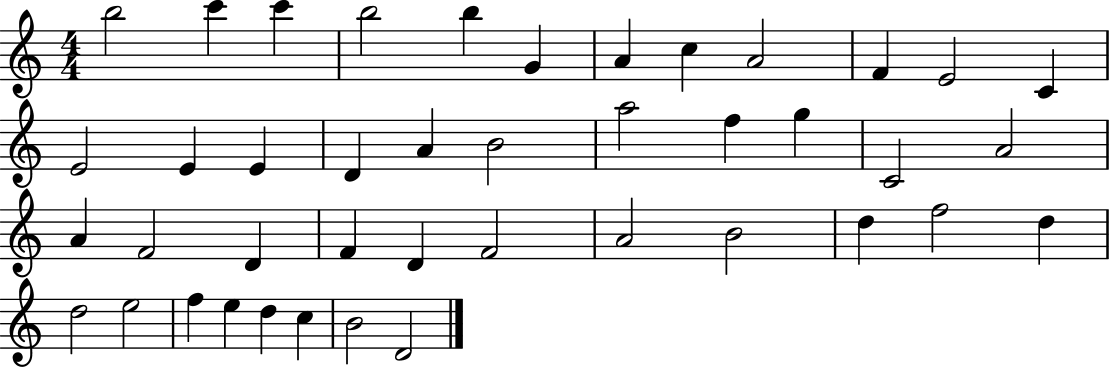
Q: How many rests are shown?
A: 0